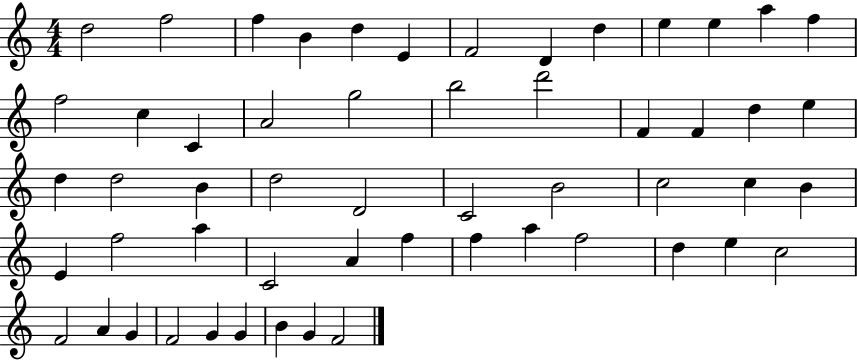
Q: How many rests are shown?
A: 0